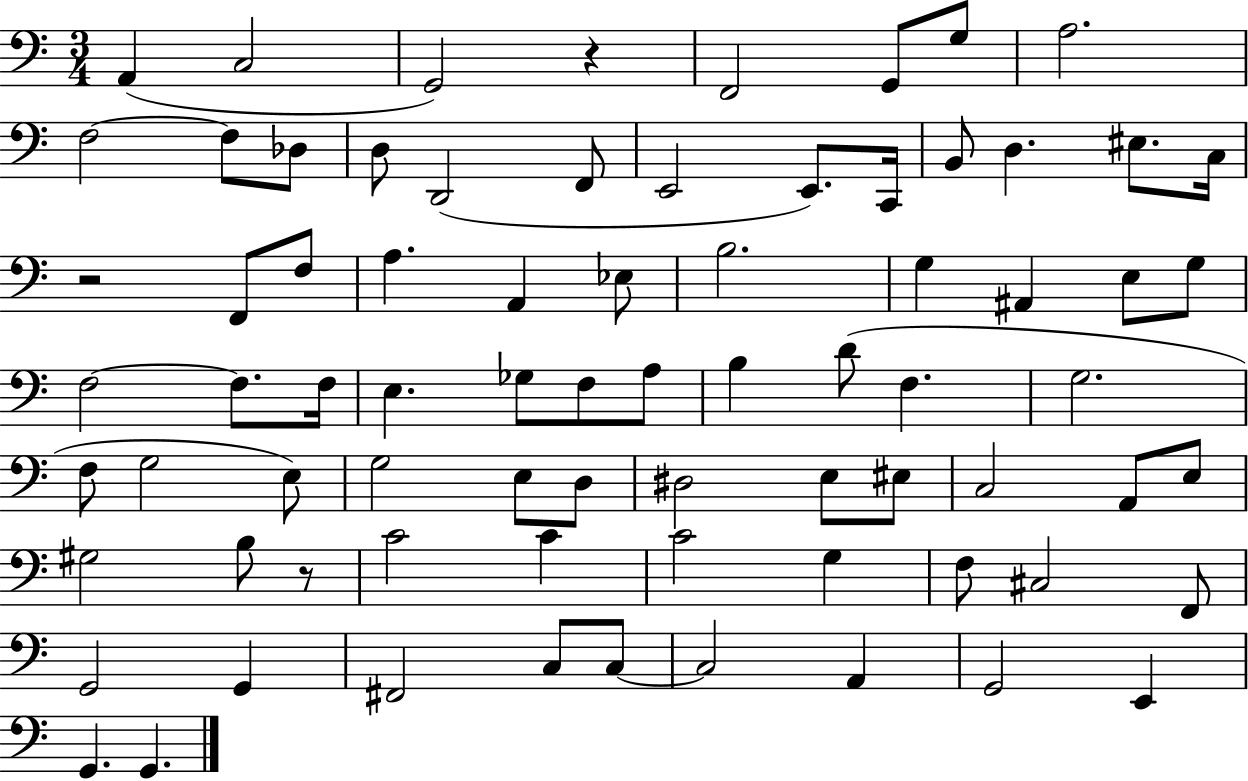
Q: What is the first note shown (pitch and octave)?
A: A2